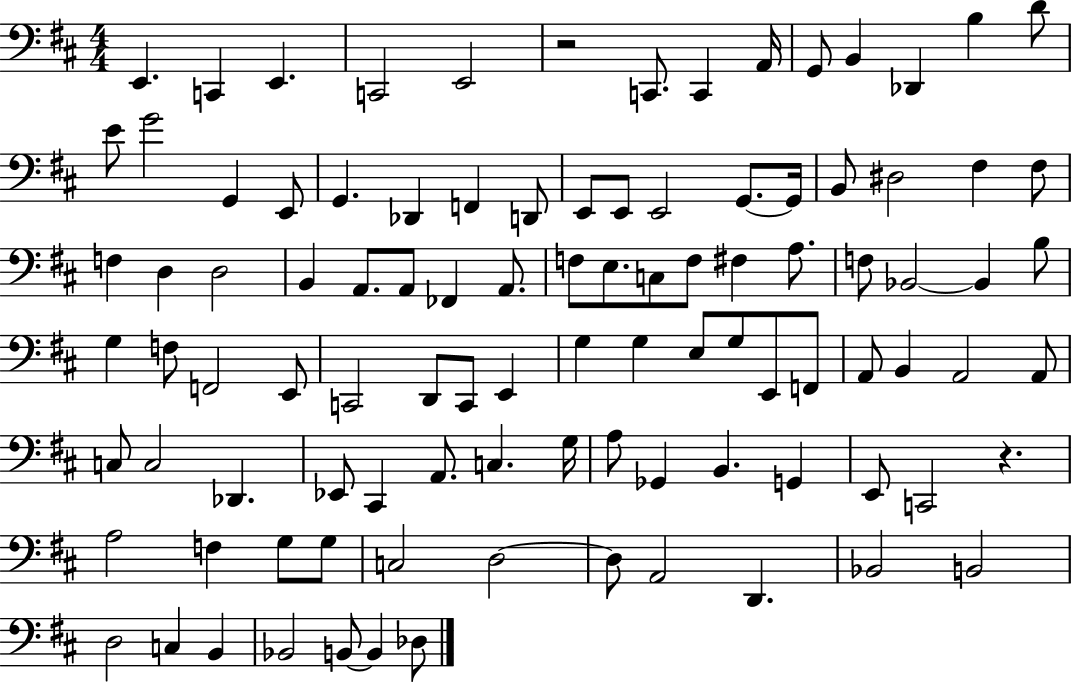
E2/q. C2/q E2/q. C2/h E2/h R/h C2/e. C2/q A2/s G2/e B2/q Db2/q B3/q D4/e E4/e G4/h G2/q E2/e G2/q. Db2/q F2/q D2/e E2/e E2/e E2/h G2/e. G2/s B2/e D#3/h F#3/q F#3/e F3/q D3/q D3/h B2/q A2/e. A2/e Fb2/q A2/e. F3/e E3/e. C3/e F3/e F#3/q A3/e. F3/e Bb2/h Bb2/q B3/e G3/q F3/e F2/h E2/e C2/h D2/e C2/e E2/q G3/q G3/q E3/e G3/e E2/e F2/e A2/e B2/q A2/h A2/e C3/e C3/h Db2/q. Eb2/e C#2/q A2/e. C3/q. G3/s A3/e Gb2/q B2/q. G2/q E2/e C2/h R/q. A3/h F3/q G3/e G3/e C3/h D3/h D3/e A2/h D2/q. Bb2/h B2/h D3/h C3/q B2/q Bb2/h B2/e B2/q Db3/e